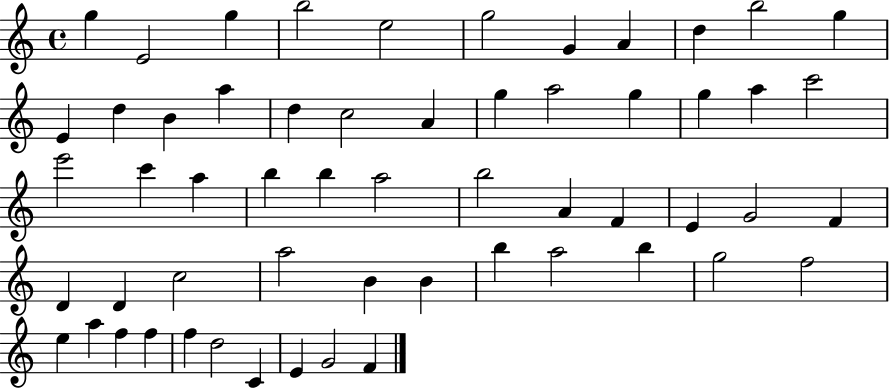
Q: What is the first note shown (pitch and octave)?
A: G5